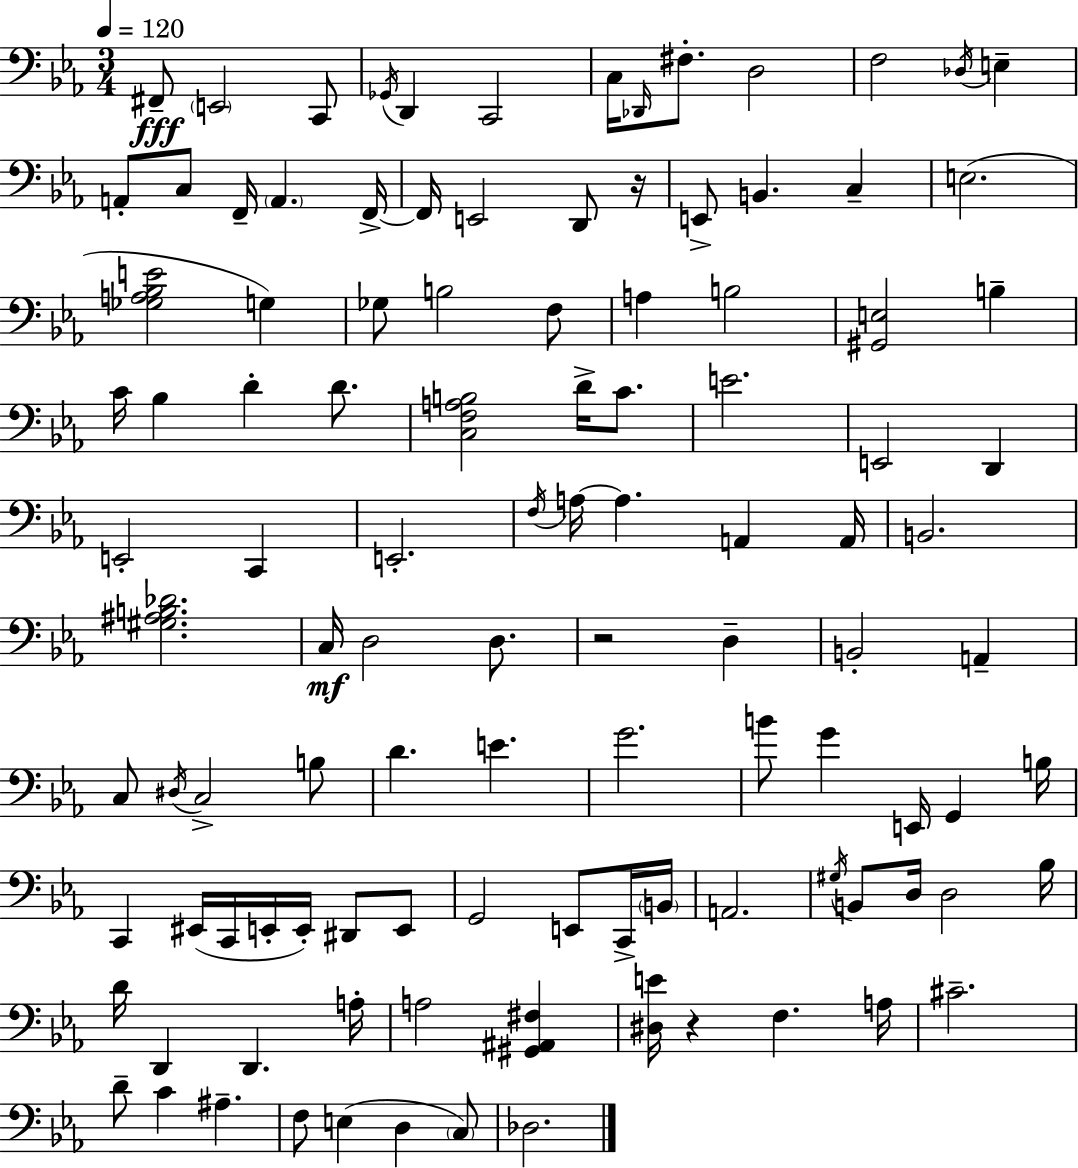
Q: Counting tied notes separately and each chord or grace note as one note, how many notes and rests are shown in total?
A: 110